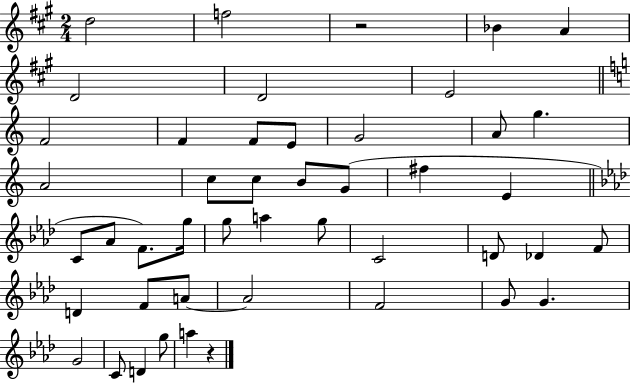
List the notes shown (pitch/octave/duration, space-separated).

D5/h F5/h R/h Bb4/q A4/q D4/h D4/h E4/h F4/h F4/q F4/e E4/e G4/h A4/e G5/q. A4/h C5/e C5/e B4/e G4/e F#5/q E4/q C4/e Ab4/e F4/e. G5/s G5/e A5/q G5/e C4/h D4/e Db4/q F4/e D4/q F4/e A4/e A4/h F4/h G4/e G4/q. G4/h C4/e D4/q G5/e A5/q R/q